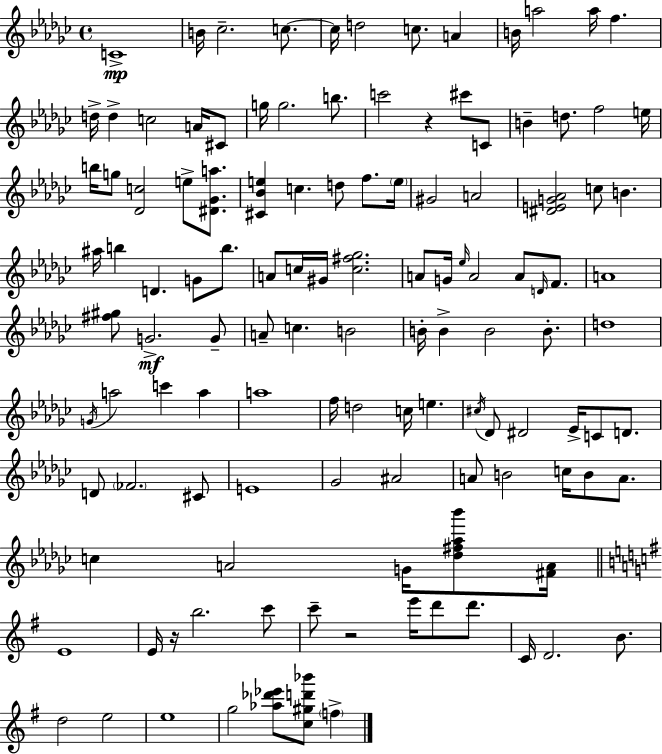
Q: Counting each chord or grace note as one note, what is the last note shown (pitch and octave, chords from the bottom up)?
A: F5